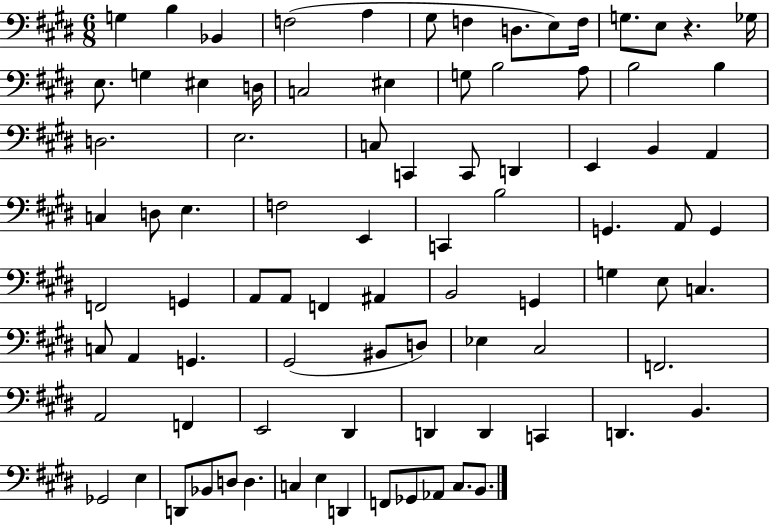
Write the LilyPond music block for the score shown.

{
  \clef bass
  \numericTimeSignature
  \time 6/8
  \key e \major
  g4 b4 bes,4 | f2( a4 | gis8 f4 d8. e8) f16 | g8. e8 r4. ges16 | \break e8. g4 eis4 d16 | c2 eis4 | g8 b2 a8 | b2 b4 | \break d2. | e2. | c8 c,4 c,8 d,4 | e,4 b,4 a,4 | \break c4 d8 e4. | f2 e,4 | c,4 b2 | g,4. a,8 g,4 | \break f,2 g,4 | a,8 a,8 f,4 ais,4 | b,2 g,4 | g4 e8 c4. | \break c8 a,4 g,4. | gis,2( bis,8 d8) | ees4 cis2 | f,2. | \break a,2 f,4 | e,2 dis,4 | d,4 d,4 c,4 | d,4. b,4. | \break ges,2 e4 | d,8 bes,8 d8 d4. | c4 e4 d,4 | f,8 ges,8 aes,8 cis8. b,8. | \break \bar "|."
}